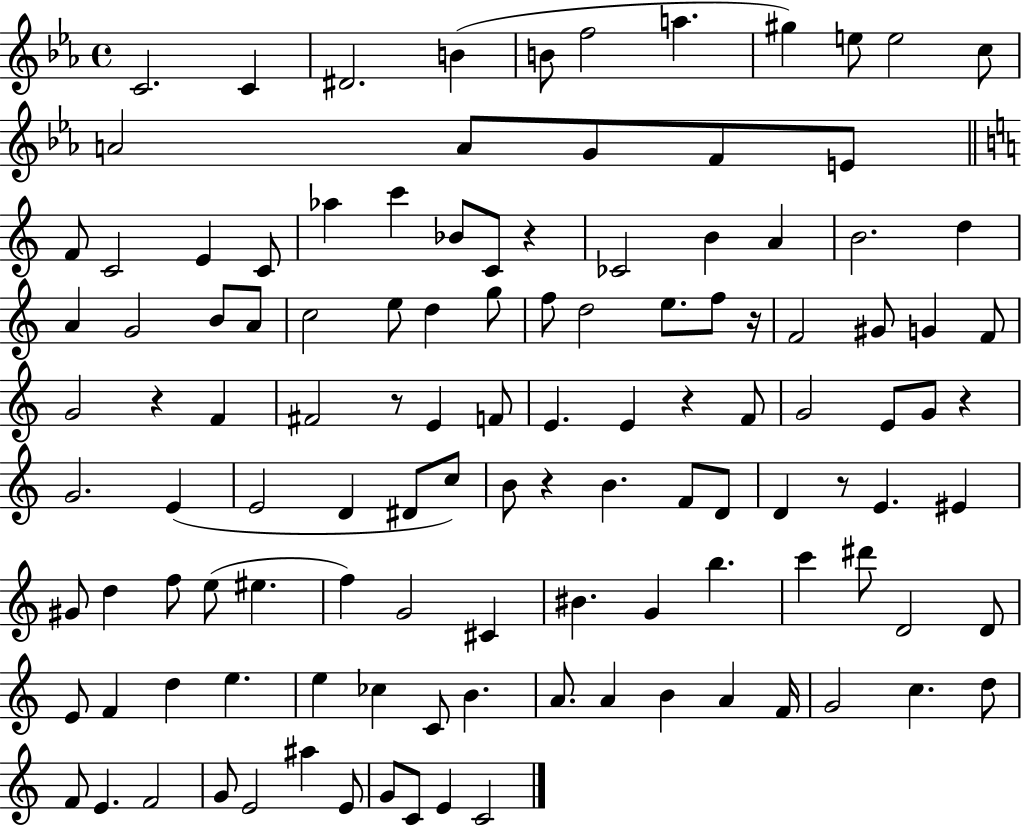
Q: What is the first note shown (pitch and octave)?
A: C4